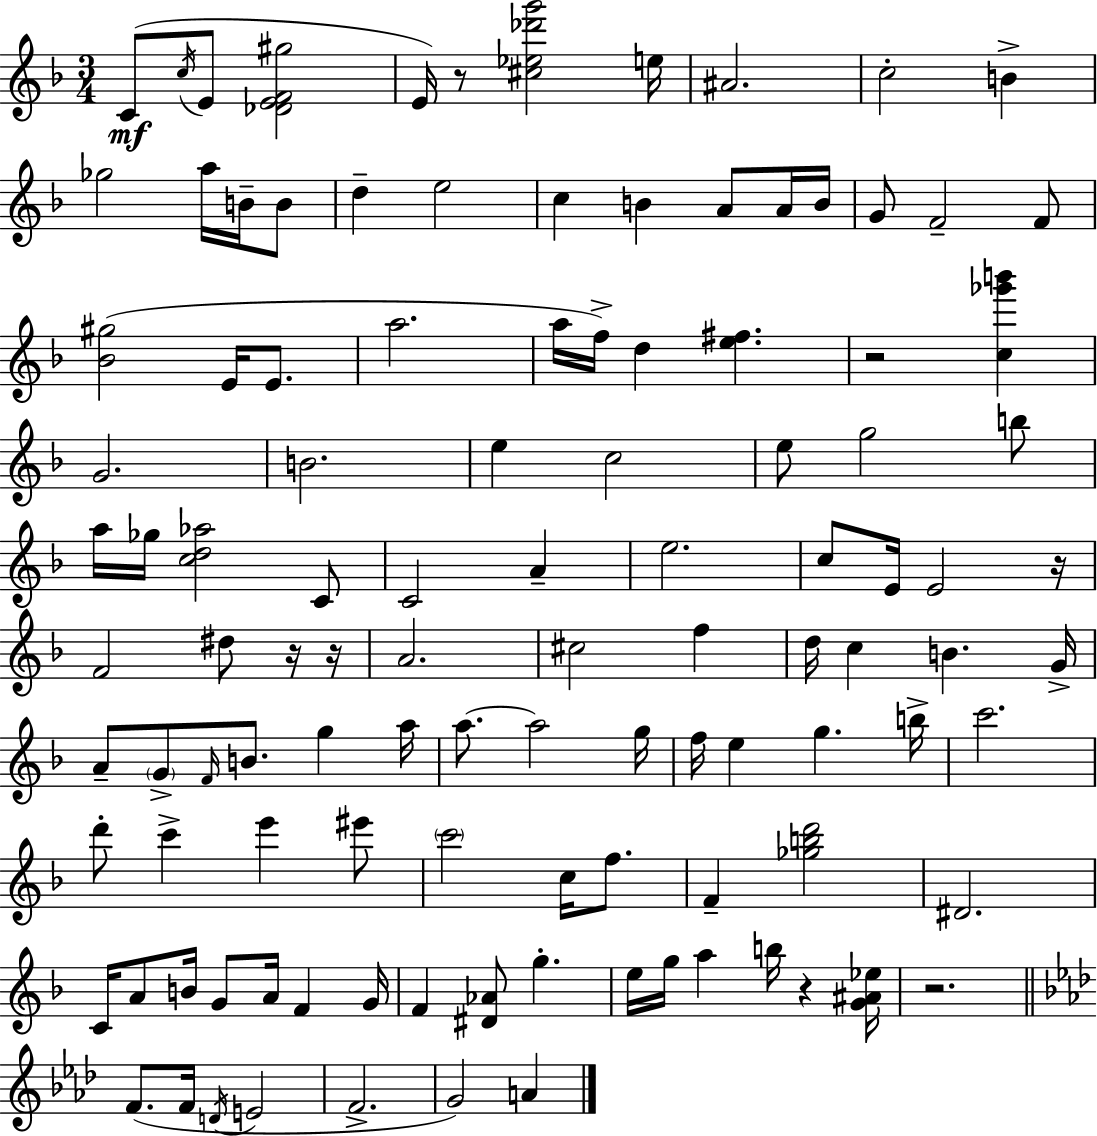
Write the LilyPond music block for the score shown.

{
  \clef treble
  \numericTimeSignature
  \time 3/4
  \key d \minor
  c'8(\mf \acciaccatura { c''16 } e'8 <des' e' f' gis''>2 | e'16) r8 <cis'' ees'' des''' g'''>2 e''16 | ais'2. | c''2-. b'4-> | \break ges''2 a''16 b'16-- b'8 | d''4-- e''2 | c''4 b'4 a'8 a'16 b'16 | g'8 f'2-- f'8 | \break <bes' gis''>2( e'16 e'8. | a''2. | a''16 f''16->) d''4 <e'' fis''>4. | r2 <c'' ges''' b'''>4 | \break g'2. | b'2. | e''4 c''2 | e''8 g''2 b''8 | \break a''16 ges''16 <c'' d'' aes''>2 c'8 | c'2 a'4-- | e''2. | c''8 e'16 e'2 r16 | \break f'2 dis''8 r16 r16 | a'2. | cis''2 f''4 | d''16 c''4 b'4. g'16-> | \break a'8-- \parenthesize g'8-> \grace { f'16 } b'8. g''4 a''16 | a''8.~ a''2 g''16 | f''16 e''4 g''4. b''16-> | c'''2. | \break d'''8-. c'''4-> e'''4 eis'''8 | \parenthesize c'''2 c''16 f''8. | f'4-- <ges'' b'' d'''>2 | dis'2. | \break c'16 a'8 b'16 g'8 a'16 f'4 g'16 | f'4 <dis' aes'>8 g''4.-. | e''16 g''16 a''4 b''16 r4 <g' ais' ees''>16 | r2. | \break \bar "||" \break \key aes \major f'8.( f'16 \acciaccatura { d'16 } e'2 | f'2.-> | g'2) a'4 | \bar "|."
}